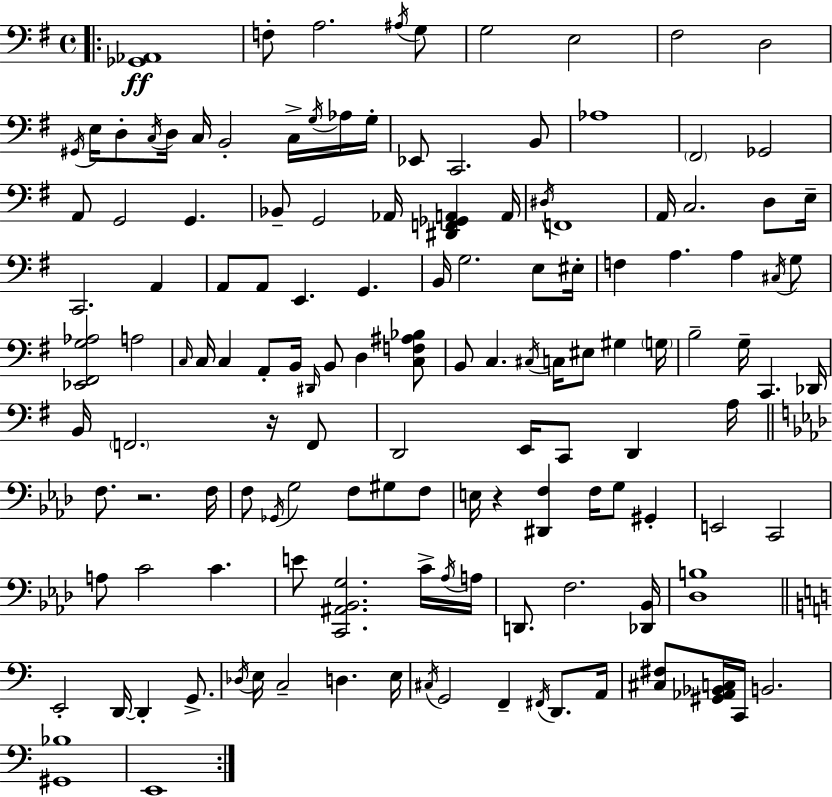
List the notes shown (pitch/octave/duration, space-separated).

[Gb2,Ab2]/w F3/e A3/h. {A#3/s} G3/e G3/h E3/h F#3/h D3/h {G#2/s} E3/s D3/e {C3/s} D3/s C3/s B2/h C3/s {G3/s} Ab3/s G3/s Eb2/e C2/h. B2/e Ab3/w F#2/h Gb2/h A2/e G2/h G2/q. Bb2/e G2/h Ab2/s [D#2,F2,Gb2,A2]/q A2/s {D#3/s} F2/w A2/s C3/h. D3/e E3/s C2/h. A2/q A2/e A2/e E2/q. G2/q. B2/s G3/h. E3/e E#3/s F3/q A3/q. A3/q {C#3/s} G3/e [Eb2,F#2,G3,Ab3]/h A3/h {C3/s} C3/s C3/q A2/e B2/s {D#2/s} B2/e D3/q [C3,F3,A#3,Bb3]/e B2/e C3/q. {C#3/s} C3/s E#3/e G#3/q G3/s B3/h G3/s C2/q. Db2/s B2/s F2/h. R/s F2/e D2/h E2/s C2/e D2/q A3/s F3/e. R/h. F3/s F3/e {Gb2/s} G3/h F3/e G#3/e F3/e E3/s R/q [D#2,F3]/q F3/s G3/e G#2/q E2/h C2/h A3/e C4/h C4/q. E4/e [C2,A#2,Bb2,G3]/h. C4/s {Ab3/s} A3/s D2/e. F3/h. [Db2,Bb2]/s [Db3,B3]/w E2/h D2/s D2/q G2/e. {Db3/s} E3/s C3/h D3/q. E3/s {C#3/s} G2/h F2/q {F#2/s} D2/e. A2/s [C#3,F#3]/e [G#2,Ab2,Bb2,C3]/s C2/s B2/h. [G#2,Bb3]/w E2/w